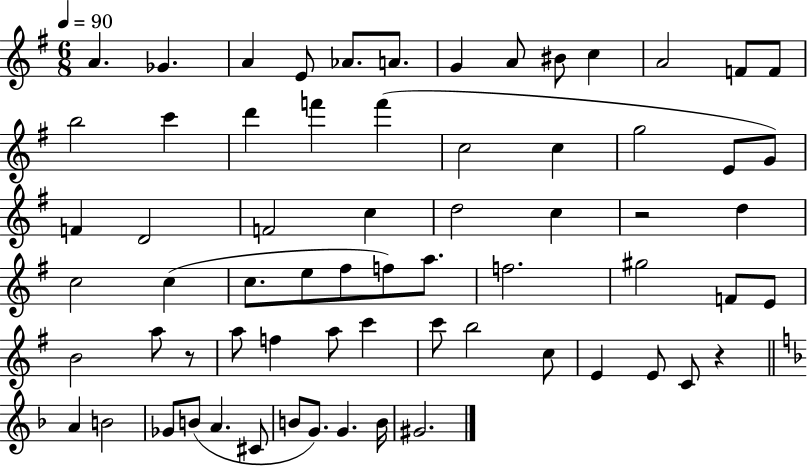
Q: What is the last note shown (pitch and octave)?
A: G#4